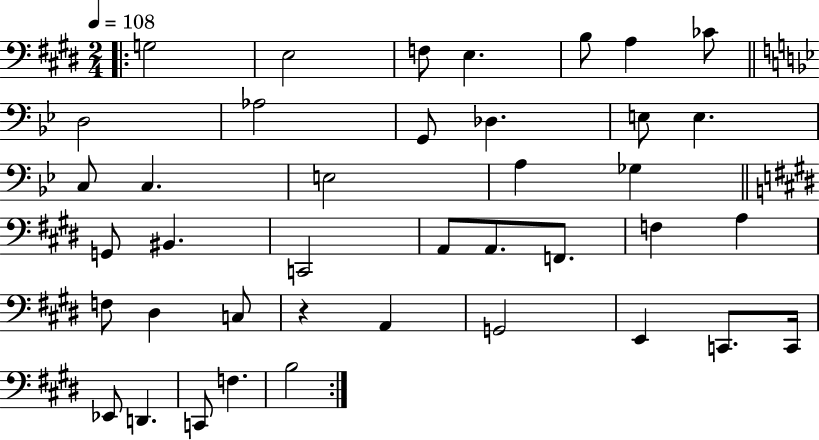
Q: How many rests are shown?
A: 1